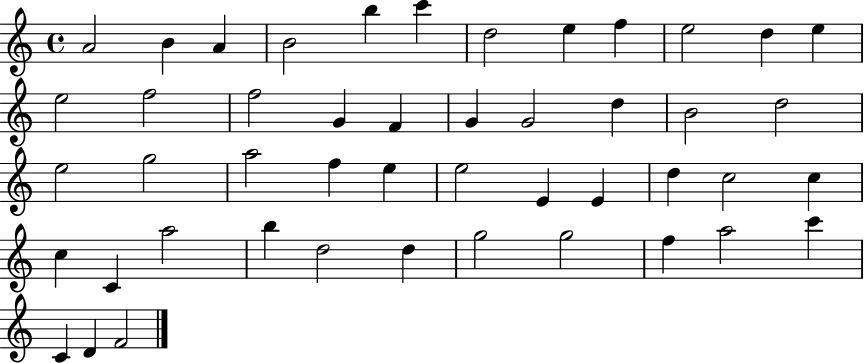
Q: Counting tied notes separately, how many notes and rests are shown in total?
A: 47